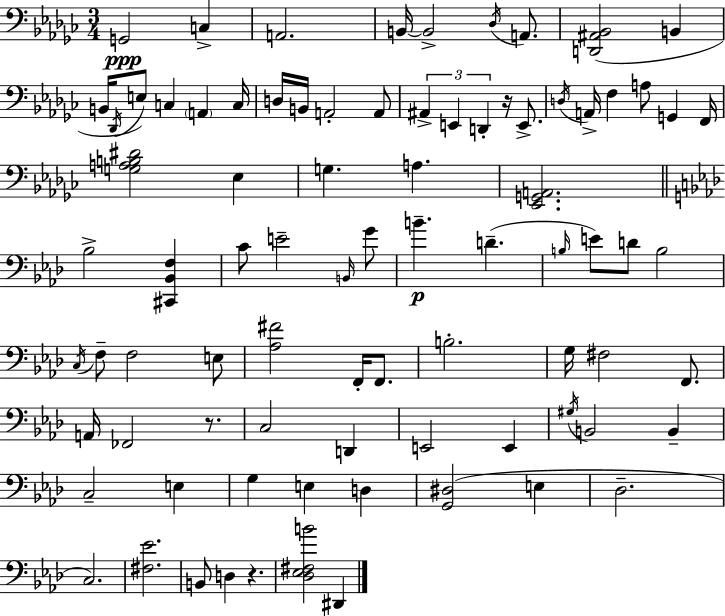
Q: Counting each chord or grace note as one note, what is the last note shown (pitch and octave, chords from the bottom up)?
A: D#2